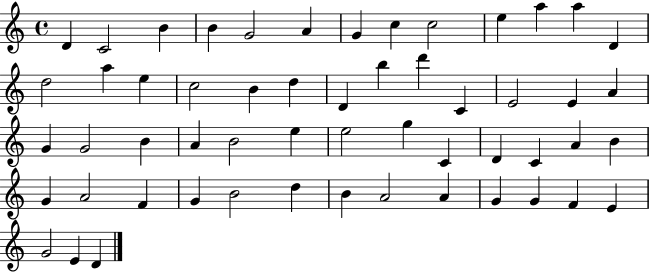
{
  \clef treble
  \time 4/4
  \defaultTimeSignature
  \key c \major
  d'4 c'2 b'4 | b'4 g'2 a'4 | g'4 c''4 c''2 | e''4 a''4 a''4 d'4 | \break d''2 a''4 e''4 | c''2 b'4 d''4 | d'4 b''4 d'''4 c'4 | e'2 e'4 a'4 | \break g'4 g'2 b'4 | a'4 b'2 e''4 | e''2 g''4 c'4 | d'4 c'4 a'4 b'4 | \break g'4 a'2 f'4 | g'4 b'2 d''4 | b'4 a'2 a'4 | g'4 g'4 f'4 e'4 | \break g'2 e'4 d'4 | \bar "|."
}